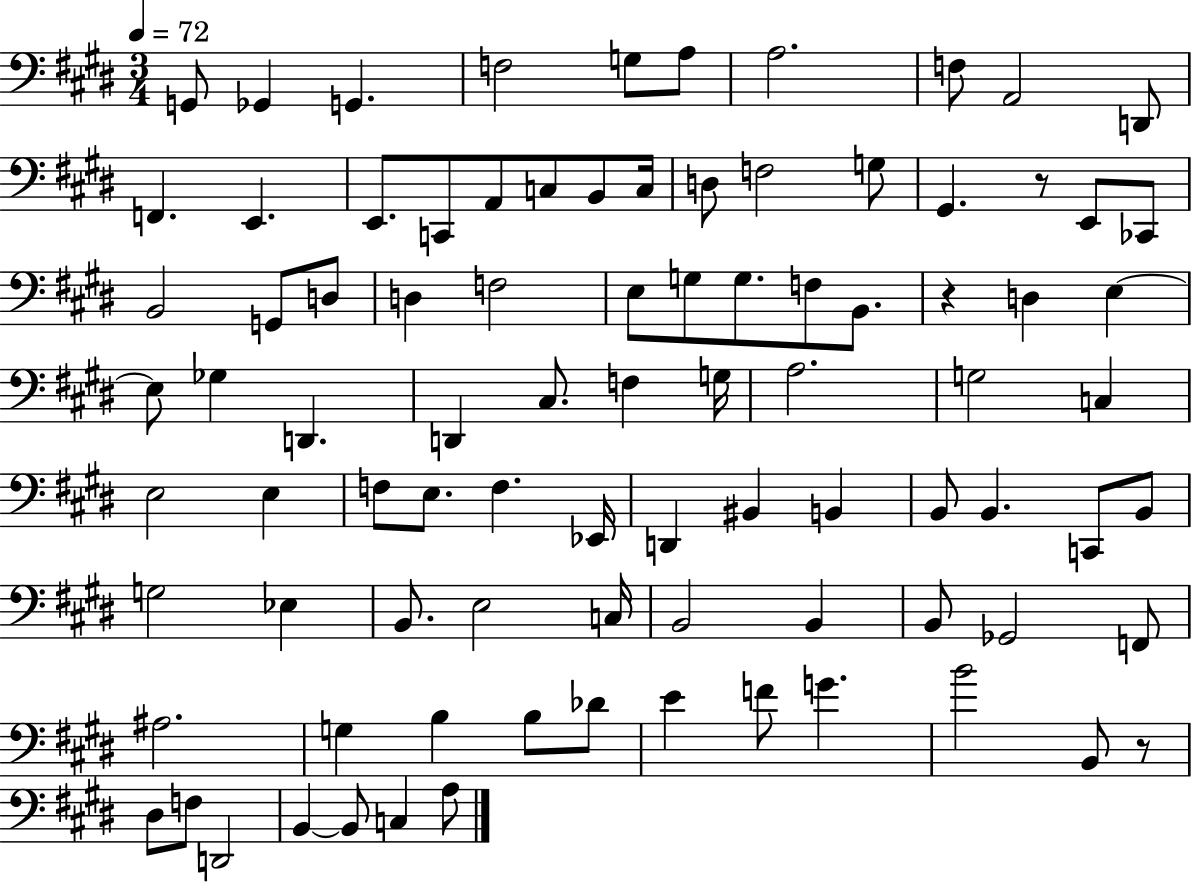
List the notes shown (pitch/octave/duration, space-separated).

G2/e Gb2/q G2/q. F3/h G3/e A3/e A3/h. F3/e A2/h D2/e F2/q. E2/q. E2/e. C2/e A2/e C3/e B2/e C3/s D3/e F3/h G3/e G#2/q. R/e E2/e Cb2/e B2/h G2/e D3/e D3/q F3/h E3/e G3/e G3/e. F3/e B2/e. R/q D3/q E3/q E3/e Gb3/q D2/q. D2/q C#3/e. F3/q G3/s A3/h. G3/h C3/q E3/h E3/q F3/e E3/e. F3/q. Eb2/s D2/q B#2/q B2/q B2/e B2/q. C2/e B2/e G3/h Eb3/q B2/e. E3/h C3/s B2/h B2/q B2/e Gb2/h F2/e A#3/h. G3/q B3/q B3/e Db4/e E4/q F4/e G4/q. B4/h B2/e R/e D#3/e F3/e D2/h B2/q B2/e C3/q A3/e